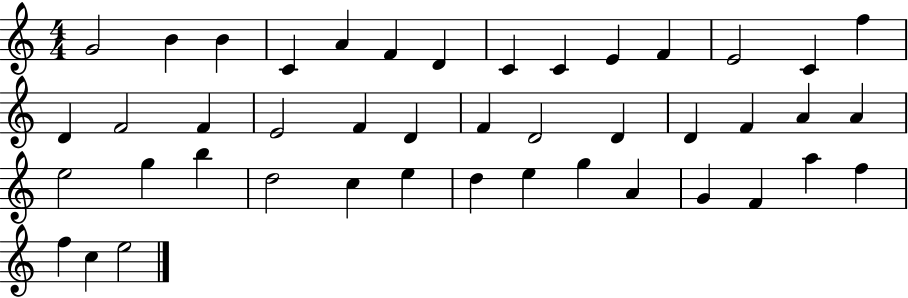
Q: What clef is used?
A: treble